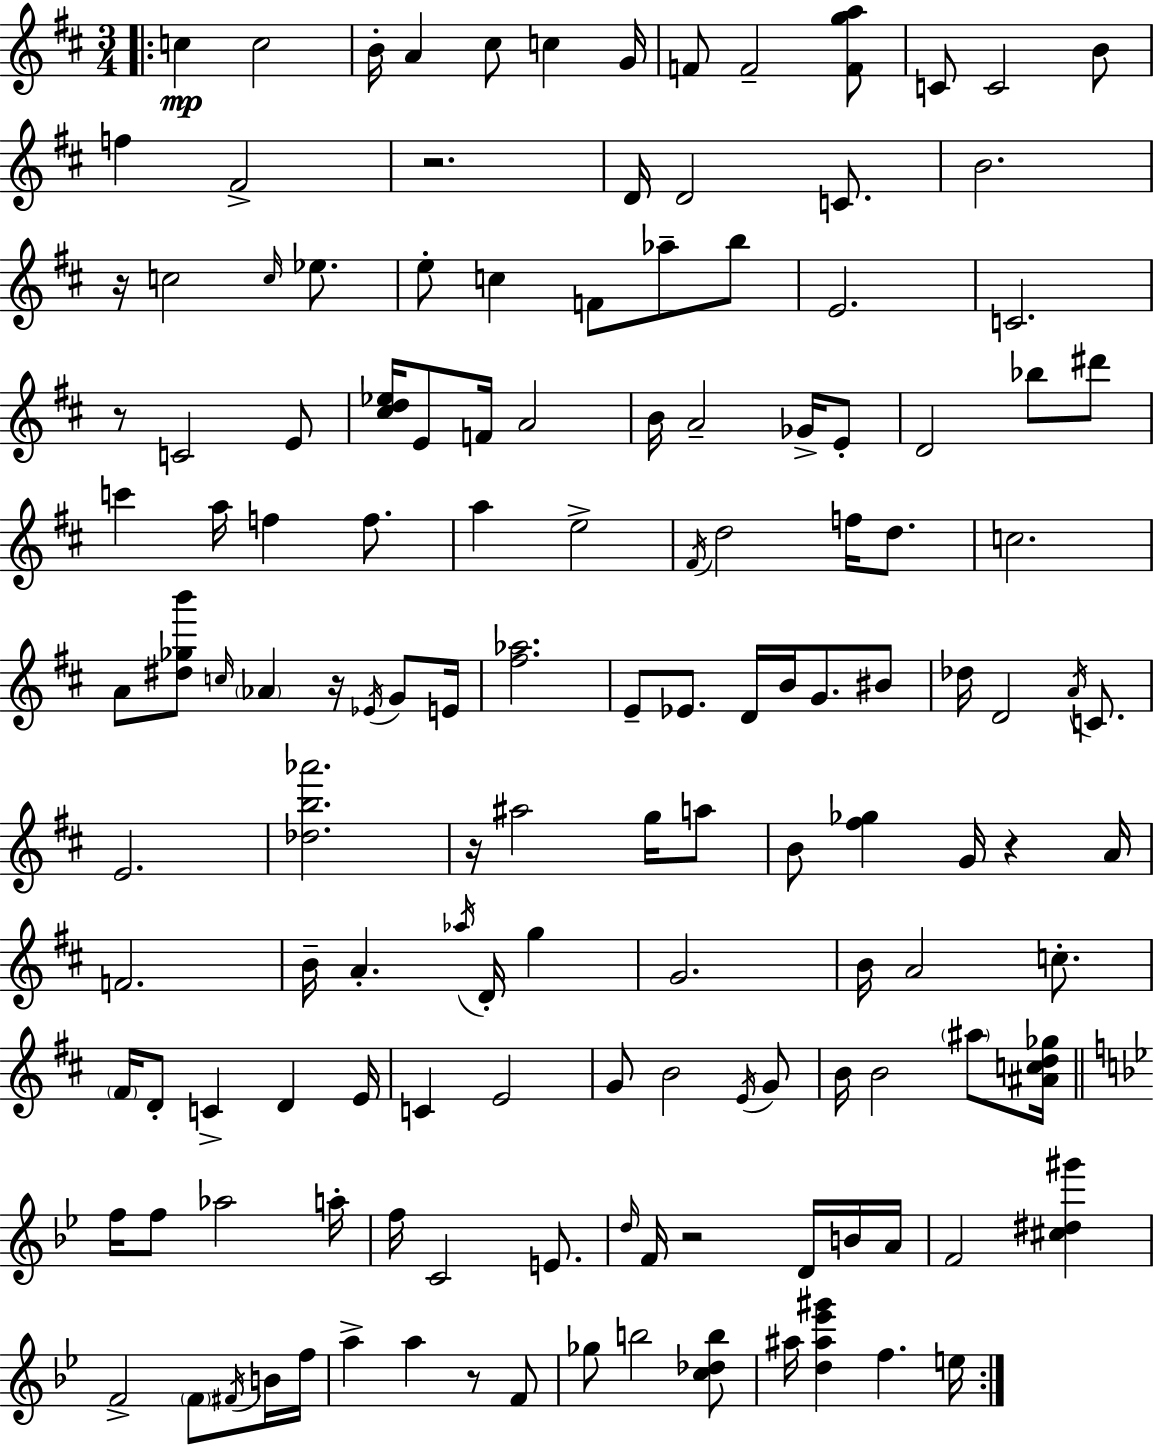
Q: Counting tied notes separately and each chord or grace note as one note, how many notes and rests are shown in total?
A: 142